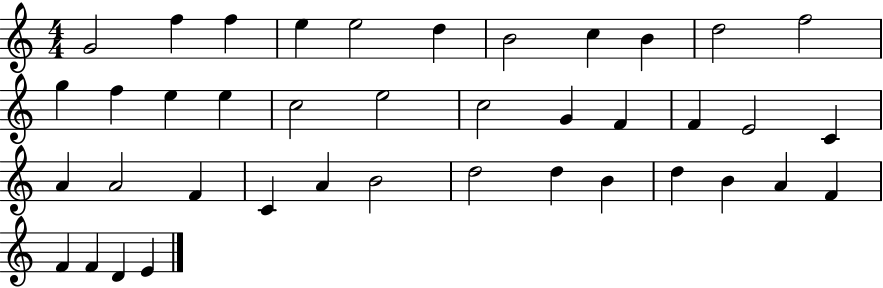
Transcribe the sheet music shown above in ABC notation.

X:1
T:
M:4/4
L:1/8
K:C
G4 f2 f2 | e2 e4 d2 | B4 c2 B2 | d4 f4 |
g2 f2 e2 e2 | c4 e4 | c4 G2 F2 | F2 E4 C2 |
A2 A4 F2 | C2 A2 B4 | d4 d2 B2 | d2 B2 A2 F2 |
F2 F2 D2 E2 |]